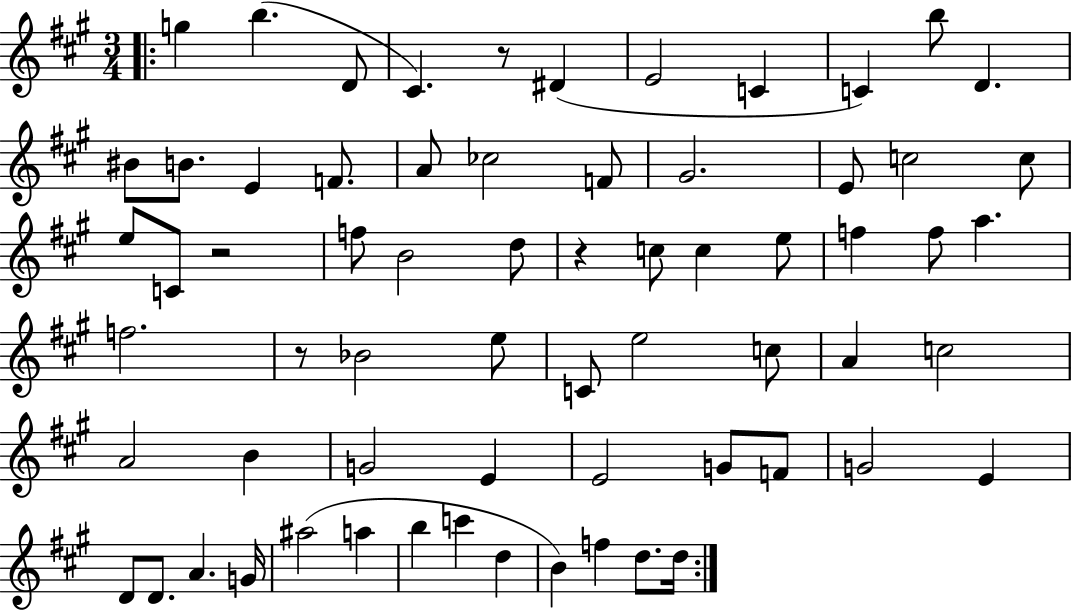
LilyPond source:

{
  \clef treble
  \numericTimeSignature
  \time 3/4
  \key a \major
  \repeat volta 2 { \bar ".|:" g''4 b''4.( d'8 | cis'4.) r8 dis'4( | e'2 c'4 | c'4) b''8 d'4. | \break bis'8 b'8. e'4 f'8. | a'8 ces''2 f'8 | gis'2. | e'8 c''2 c''8 | \break e''8 c'8 r2 | f''8 b'2 d''8 | r4 c''8 c''4 e''8 | f''4 f''8 a''4. | \break f''2. | r8 bes'2 e''8 | c'8 e''2 c''8 | a'4 c''2 | \break a'2 b'4 | g'2 e'4 | e'2 g'8 f'8 | g'2 e'4 | \break d'8 d'8. a'4. g'16 | ais''2( a''4 | b''4 c'''4 d''4 | b'4) f''4 d''8. d''16 | \break }
}